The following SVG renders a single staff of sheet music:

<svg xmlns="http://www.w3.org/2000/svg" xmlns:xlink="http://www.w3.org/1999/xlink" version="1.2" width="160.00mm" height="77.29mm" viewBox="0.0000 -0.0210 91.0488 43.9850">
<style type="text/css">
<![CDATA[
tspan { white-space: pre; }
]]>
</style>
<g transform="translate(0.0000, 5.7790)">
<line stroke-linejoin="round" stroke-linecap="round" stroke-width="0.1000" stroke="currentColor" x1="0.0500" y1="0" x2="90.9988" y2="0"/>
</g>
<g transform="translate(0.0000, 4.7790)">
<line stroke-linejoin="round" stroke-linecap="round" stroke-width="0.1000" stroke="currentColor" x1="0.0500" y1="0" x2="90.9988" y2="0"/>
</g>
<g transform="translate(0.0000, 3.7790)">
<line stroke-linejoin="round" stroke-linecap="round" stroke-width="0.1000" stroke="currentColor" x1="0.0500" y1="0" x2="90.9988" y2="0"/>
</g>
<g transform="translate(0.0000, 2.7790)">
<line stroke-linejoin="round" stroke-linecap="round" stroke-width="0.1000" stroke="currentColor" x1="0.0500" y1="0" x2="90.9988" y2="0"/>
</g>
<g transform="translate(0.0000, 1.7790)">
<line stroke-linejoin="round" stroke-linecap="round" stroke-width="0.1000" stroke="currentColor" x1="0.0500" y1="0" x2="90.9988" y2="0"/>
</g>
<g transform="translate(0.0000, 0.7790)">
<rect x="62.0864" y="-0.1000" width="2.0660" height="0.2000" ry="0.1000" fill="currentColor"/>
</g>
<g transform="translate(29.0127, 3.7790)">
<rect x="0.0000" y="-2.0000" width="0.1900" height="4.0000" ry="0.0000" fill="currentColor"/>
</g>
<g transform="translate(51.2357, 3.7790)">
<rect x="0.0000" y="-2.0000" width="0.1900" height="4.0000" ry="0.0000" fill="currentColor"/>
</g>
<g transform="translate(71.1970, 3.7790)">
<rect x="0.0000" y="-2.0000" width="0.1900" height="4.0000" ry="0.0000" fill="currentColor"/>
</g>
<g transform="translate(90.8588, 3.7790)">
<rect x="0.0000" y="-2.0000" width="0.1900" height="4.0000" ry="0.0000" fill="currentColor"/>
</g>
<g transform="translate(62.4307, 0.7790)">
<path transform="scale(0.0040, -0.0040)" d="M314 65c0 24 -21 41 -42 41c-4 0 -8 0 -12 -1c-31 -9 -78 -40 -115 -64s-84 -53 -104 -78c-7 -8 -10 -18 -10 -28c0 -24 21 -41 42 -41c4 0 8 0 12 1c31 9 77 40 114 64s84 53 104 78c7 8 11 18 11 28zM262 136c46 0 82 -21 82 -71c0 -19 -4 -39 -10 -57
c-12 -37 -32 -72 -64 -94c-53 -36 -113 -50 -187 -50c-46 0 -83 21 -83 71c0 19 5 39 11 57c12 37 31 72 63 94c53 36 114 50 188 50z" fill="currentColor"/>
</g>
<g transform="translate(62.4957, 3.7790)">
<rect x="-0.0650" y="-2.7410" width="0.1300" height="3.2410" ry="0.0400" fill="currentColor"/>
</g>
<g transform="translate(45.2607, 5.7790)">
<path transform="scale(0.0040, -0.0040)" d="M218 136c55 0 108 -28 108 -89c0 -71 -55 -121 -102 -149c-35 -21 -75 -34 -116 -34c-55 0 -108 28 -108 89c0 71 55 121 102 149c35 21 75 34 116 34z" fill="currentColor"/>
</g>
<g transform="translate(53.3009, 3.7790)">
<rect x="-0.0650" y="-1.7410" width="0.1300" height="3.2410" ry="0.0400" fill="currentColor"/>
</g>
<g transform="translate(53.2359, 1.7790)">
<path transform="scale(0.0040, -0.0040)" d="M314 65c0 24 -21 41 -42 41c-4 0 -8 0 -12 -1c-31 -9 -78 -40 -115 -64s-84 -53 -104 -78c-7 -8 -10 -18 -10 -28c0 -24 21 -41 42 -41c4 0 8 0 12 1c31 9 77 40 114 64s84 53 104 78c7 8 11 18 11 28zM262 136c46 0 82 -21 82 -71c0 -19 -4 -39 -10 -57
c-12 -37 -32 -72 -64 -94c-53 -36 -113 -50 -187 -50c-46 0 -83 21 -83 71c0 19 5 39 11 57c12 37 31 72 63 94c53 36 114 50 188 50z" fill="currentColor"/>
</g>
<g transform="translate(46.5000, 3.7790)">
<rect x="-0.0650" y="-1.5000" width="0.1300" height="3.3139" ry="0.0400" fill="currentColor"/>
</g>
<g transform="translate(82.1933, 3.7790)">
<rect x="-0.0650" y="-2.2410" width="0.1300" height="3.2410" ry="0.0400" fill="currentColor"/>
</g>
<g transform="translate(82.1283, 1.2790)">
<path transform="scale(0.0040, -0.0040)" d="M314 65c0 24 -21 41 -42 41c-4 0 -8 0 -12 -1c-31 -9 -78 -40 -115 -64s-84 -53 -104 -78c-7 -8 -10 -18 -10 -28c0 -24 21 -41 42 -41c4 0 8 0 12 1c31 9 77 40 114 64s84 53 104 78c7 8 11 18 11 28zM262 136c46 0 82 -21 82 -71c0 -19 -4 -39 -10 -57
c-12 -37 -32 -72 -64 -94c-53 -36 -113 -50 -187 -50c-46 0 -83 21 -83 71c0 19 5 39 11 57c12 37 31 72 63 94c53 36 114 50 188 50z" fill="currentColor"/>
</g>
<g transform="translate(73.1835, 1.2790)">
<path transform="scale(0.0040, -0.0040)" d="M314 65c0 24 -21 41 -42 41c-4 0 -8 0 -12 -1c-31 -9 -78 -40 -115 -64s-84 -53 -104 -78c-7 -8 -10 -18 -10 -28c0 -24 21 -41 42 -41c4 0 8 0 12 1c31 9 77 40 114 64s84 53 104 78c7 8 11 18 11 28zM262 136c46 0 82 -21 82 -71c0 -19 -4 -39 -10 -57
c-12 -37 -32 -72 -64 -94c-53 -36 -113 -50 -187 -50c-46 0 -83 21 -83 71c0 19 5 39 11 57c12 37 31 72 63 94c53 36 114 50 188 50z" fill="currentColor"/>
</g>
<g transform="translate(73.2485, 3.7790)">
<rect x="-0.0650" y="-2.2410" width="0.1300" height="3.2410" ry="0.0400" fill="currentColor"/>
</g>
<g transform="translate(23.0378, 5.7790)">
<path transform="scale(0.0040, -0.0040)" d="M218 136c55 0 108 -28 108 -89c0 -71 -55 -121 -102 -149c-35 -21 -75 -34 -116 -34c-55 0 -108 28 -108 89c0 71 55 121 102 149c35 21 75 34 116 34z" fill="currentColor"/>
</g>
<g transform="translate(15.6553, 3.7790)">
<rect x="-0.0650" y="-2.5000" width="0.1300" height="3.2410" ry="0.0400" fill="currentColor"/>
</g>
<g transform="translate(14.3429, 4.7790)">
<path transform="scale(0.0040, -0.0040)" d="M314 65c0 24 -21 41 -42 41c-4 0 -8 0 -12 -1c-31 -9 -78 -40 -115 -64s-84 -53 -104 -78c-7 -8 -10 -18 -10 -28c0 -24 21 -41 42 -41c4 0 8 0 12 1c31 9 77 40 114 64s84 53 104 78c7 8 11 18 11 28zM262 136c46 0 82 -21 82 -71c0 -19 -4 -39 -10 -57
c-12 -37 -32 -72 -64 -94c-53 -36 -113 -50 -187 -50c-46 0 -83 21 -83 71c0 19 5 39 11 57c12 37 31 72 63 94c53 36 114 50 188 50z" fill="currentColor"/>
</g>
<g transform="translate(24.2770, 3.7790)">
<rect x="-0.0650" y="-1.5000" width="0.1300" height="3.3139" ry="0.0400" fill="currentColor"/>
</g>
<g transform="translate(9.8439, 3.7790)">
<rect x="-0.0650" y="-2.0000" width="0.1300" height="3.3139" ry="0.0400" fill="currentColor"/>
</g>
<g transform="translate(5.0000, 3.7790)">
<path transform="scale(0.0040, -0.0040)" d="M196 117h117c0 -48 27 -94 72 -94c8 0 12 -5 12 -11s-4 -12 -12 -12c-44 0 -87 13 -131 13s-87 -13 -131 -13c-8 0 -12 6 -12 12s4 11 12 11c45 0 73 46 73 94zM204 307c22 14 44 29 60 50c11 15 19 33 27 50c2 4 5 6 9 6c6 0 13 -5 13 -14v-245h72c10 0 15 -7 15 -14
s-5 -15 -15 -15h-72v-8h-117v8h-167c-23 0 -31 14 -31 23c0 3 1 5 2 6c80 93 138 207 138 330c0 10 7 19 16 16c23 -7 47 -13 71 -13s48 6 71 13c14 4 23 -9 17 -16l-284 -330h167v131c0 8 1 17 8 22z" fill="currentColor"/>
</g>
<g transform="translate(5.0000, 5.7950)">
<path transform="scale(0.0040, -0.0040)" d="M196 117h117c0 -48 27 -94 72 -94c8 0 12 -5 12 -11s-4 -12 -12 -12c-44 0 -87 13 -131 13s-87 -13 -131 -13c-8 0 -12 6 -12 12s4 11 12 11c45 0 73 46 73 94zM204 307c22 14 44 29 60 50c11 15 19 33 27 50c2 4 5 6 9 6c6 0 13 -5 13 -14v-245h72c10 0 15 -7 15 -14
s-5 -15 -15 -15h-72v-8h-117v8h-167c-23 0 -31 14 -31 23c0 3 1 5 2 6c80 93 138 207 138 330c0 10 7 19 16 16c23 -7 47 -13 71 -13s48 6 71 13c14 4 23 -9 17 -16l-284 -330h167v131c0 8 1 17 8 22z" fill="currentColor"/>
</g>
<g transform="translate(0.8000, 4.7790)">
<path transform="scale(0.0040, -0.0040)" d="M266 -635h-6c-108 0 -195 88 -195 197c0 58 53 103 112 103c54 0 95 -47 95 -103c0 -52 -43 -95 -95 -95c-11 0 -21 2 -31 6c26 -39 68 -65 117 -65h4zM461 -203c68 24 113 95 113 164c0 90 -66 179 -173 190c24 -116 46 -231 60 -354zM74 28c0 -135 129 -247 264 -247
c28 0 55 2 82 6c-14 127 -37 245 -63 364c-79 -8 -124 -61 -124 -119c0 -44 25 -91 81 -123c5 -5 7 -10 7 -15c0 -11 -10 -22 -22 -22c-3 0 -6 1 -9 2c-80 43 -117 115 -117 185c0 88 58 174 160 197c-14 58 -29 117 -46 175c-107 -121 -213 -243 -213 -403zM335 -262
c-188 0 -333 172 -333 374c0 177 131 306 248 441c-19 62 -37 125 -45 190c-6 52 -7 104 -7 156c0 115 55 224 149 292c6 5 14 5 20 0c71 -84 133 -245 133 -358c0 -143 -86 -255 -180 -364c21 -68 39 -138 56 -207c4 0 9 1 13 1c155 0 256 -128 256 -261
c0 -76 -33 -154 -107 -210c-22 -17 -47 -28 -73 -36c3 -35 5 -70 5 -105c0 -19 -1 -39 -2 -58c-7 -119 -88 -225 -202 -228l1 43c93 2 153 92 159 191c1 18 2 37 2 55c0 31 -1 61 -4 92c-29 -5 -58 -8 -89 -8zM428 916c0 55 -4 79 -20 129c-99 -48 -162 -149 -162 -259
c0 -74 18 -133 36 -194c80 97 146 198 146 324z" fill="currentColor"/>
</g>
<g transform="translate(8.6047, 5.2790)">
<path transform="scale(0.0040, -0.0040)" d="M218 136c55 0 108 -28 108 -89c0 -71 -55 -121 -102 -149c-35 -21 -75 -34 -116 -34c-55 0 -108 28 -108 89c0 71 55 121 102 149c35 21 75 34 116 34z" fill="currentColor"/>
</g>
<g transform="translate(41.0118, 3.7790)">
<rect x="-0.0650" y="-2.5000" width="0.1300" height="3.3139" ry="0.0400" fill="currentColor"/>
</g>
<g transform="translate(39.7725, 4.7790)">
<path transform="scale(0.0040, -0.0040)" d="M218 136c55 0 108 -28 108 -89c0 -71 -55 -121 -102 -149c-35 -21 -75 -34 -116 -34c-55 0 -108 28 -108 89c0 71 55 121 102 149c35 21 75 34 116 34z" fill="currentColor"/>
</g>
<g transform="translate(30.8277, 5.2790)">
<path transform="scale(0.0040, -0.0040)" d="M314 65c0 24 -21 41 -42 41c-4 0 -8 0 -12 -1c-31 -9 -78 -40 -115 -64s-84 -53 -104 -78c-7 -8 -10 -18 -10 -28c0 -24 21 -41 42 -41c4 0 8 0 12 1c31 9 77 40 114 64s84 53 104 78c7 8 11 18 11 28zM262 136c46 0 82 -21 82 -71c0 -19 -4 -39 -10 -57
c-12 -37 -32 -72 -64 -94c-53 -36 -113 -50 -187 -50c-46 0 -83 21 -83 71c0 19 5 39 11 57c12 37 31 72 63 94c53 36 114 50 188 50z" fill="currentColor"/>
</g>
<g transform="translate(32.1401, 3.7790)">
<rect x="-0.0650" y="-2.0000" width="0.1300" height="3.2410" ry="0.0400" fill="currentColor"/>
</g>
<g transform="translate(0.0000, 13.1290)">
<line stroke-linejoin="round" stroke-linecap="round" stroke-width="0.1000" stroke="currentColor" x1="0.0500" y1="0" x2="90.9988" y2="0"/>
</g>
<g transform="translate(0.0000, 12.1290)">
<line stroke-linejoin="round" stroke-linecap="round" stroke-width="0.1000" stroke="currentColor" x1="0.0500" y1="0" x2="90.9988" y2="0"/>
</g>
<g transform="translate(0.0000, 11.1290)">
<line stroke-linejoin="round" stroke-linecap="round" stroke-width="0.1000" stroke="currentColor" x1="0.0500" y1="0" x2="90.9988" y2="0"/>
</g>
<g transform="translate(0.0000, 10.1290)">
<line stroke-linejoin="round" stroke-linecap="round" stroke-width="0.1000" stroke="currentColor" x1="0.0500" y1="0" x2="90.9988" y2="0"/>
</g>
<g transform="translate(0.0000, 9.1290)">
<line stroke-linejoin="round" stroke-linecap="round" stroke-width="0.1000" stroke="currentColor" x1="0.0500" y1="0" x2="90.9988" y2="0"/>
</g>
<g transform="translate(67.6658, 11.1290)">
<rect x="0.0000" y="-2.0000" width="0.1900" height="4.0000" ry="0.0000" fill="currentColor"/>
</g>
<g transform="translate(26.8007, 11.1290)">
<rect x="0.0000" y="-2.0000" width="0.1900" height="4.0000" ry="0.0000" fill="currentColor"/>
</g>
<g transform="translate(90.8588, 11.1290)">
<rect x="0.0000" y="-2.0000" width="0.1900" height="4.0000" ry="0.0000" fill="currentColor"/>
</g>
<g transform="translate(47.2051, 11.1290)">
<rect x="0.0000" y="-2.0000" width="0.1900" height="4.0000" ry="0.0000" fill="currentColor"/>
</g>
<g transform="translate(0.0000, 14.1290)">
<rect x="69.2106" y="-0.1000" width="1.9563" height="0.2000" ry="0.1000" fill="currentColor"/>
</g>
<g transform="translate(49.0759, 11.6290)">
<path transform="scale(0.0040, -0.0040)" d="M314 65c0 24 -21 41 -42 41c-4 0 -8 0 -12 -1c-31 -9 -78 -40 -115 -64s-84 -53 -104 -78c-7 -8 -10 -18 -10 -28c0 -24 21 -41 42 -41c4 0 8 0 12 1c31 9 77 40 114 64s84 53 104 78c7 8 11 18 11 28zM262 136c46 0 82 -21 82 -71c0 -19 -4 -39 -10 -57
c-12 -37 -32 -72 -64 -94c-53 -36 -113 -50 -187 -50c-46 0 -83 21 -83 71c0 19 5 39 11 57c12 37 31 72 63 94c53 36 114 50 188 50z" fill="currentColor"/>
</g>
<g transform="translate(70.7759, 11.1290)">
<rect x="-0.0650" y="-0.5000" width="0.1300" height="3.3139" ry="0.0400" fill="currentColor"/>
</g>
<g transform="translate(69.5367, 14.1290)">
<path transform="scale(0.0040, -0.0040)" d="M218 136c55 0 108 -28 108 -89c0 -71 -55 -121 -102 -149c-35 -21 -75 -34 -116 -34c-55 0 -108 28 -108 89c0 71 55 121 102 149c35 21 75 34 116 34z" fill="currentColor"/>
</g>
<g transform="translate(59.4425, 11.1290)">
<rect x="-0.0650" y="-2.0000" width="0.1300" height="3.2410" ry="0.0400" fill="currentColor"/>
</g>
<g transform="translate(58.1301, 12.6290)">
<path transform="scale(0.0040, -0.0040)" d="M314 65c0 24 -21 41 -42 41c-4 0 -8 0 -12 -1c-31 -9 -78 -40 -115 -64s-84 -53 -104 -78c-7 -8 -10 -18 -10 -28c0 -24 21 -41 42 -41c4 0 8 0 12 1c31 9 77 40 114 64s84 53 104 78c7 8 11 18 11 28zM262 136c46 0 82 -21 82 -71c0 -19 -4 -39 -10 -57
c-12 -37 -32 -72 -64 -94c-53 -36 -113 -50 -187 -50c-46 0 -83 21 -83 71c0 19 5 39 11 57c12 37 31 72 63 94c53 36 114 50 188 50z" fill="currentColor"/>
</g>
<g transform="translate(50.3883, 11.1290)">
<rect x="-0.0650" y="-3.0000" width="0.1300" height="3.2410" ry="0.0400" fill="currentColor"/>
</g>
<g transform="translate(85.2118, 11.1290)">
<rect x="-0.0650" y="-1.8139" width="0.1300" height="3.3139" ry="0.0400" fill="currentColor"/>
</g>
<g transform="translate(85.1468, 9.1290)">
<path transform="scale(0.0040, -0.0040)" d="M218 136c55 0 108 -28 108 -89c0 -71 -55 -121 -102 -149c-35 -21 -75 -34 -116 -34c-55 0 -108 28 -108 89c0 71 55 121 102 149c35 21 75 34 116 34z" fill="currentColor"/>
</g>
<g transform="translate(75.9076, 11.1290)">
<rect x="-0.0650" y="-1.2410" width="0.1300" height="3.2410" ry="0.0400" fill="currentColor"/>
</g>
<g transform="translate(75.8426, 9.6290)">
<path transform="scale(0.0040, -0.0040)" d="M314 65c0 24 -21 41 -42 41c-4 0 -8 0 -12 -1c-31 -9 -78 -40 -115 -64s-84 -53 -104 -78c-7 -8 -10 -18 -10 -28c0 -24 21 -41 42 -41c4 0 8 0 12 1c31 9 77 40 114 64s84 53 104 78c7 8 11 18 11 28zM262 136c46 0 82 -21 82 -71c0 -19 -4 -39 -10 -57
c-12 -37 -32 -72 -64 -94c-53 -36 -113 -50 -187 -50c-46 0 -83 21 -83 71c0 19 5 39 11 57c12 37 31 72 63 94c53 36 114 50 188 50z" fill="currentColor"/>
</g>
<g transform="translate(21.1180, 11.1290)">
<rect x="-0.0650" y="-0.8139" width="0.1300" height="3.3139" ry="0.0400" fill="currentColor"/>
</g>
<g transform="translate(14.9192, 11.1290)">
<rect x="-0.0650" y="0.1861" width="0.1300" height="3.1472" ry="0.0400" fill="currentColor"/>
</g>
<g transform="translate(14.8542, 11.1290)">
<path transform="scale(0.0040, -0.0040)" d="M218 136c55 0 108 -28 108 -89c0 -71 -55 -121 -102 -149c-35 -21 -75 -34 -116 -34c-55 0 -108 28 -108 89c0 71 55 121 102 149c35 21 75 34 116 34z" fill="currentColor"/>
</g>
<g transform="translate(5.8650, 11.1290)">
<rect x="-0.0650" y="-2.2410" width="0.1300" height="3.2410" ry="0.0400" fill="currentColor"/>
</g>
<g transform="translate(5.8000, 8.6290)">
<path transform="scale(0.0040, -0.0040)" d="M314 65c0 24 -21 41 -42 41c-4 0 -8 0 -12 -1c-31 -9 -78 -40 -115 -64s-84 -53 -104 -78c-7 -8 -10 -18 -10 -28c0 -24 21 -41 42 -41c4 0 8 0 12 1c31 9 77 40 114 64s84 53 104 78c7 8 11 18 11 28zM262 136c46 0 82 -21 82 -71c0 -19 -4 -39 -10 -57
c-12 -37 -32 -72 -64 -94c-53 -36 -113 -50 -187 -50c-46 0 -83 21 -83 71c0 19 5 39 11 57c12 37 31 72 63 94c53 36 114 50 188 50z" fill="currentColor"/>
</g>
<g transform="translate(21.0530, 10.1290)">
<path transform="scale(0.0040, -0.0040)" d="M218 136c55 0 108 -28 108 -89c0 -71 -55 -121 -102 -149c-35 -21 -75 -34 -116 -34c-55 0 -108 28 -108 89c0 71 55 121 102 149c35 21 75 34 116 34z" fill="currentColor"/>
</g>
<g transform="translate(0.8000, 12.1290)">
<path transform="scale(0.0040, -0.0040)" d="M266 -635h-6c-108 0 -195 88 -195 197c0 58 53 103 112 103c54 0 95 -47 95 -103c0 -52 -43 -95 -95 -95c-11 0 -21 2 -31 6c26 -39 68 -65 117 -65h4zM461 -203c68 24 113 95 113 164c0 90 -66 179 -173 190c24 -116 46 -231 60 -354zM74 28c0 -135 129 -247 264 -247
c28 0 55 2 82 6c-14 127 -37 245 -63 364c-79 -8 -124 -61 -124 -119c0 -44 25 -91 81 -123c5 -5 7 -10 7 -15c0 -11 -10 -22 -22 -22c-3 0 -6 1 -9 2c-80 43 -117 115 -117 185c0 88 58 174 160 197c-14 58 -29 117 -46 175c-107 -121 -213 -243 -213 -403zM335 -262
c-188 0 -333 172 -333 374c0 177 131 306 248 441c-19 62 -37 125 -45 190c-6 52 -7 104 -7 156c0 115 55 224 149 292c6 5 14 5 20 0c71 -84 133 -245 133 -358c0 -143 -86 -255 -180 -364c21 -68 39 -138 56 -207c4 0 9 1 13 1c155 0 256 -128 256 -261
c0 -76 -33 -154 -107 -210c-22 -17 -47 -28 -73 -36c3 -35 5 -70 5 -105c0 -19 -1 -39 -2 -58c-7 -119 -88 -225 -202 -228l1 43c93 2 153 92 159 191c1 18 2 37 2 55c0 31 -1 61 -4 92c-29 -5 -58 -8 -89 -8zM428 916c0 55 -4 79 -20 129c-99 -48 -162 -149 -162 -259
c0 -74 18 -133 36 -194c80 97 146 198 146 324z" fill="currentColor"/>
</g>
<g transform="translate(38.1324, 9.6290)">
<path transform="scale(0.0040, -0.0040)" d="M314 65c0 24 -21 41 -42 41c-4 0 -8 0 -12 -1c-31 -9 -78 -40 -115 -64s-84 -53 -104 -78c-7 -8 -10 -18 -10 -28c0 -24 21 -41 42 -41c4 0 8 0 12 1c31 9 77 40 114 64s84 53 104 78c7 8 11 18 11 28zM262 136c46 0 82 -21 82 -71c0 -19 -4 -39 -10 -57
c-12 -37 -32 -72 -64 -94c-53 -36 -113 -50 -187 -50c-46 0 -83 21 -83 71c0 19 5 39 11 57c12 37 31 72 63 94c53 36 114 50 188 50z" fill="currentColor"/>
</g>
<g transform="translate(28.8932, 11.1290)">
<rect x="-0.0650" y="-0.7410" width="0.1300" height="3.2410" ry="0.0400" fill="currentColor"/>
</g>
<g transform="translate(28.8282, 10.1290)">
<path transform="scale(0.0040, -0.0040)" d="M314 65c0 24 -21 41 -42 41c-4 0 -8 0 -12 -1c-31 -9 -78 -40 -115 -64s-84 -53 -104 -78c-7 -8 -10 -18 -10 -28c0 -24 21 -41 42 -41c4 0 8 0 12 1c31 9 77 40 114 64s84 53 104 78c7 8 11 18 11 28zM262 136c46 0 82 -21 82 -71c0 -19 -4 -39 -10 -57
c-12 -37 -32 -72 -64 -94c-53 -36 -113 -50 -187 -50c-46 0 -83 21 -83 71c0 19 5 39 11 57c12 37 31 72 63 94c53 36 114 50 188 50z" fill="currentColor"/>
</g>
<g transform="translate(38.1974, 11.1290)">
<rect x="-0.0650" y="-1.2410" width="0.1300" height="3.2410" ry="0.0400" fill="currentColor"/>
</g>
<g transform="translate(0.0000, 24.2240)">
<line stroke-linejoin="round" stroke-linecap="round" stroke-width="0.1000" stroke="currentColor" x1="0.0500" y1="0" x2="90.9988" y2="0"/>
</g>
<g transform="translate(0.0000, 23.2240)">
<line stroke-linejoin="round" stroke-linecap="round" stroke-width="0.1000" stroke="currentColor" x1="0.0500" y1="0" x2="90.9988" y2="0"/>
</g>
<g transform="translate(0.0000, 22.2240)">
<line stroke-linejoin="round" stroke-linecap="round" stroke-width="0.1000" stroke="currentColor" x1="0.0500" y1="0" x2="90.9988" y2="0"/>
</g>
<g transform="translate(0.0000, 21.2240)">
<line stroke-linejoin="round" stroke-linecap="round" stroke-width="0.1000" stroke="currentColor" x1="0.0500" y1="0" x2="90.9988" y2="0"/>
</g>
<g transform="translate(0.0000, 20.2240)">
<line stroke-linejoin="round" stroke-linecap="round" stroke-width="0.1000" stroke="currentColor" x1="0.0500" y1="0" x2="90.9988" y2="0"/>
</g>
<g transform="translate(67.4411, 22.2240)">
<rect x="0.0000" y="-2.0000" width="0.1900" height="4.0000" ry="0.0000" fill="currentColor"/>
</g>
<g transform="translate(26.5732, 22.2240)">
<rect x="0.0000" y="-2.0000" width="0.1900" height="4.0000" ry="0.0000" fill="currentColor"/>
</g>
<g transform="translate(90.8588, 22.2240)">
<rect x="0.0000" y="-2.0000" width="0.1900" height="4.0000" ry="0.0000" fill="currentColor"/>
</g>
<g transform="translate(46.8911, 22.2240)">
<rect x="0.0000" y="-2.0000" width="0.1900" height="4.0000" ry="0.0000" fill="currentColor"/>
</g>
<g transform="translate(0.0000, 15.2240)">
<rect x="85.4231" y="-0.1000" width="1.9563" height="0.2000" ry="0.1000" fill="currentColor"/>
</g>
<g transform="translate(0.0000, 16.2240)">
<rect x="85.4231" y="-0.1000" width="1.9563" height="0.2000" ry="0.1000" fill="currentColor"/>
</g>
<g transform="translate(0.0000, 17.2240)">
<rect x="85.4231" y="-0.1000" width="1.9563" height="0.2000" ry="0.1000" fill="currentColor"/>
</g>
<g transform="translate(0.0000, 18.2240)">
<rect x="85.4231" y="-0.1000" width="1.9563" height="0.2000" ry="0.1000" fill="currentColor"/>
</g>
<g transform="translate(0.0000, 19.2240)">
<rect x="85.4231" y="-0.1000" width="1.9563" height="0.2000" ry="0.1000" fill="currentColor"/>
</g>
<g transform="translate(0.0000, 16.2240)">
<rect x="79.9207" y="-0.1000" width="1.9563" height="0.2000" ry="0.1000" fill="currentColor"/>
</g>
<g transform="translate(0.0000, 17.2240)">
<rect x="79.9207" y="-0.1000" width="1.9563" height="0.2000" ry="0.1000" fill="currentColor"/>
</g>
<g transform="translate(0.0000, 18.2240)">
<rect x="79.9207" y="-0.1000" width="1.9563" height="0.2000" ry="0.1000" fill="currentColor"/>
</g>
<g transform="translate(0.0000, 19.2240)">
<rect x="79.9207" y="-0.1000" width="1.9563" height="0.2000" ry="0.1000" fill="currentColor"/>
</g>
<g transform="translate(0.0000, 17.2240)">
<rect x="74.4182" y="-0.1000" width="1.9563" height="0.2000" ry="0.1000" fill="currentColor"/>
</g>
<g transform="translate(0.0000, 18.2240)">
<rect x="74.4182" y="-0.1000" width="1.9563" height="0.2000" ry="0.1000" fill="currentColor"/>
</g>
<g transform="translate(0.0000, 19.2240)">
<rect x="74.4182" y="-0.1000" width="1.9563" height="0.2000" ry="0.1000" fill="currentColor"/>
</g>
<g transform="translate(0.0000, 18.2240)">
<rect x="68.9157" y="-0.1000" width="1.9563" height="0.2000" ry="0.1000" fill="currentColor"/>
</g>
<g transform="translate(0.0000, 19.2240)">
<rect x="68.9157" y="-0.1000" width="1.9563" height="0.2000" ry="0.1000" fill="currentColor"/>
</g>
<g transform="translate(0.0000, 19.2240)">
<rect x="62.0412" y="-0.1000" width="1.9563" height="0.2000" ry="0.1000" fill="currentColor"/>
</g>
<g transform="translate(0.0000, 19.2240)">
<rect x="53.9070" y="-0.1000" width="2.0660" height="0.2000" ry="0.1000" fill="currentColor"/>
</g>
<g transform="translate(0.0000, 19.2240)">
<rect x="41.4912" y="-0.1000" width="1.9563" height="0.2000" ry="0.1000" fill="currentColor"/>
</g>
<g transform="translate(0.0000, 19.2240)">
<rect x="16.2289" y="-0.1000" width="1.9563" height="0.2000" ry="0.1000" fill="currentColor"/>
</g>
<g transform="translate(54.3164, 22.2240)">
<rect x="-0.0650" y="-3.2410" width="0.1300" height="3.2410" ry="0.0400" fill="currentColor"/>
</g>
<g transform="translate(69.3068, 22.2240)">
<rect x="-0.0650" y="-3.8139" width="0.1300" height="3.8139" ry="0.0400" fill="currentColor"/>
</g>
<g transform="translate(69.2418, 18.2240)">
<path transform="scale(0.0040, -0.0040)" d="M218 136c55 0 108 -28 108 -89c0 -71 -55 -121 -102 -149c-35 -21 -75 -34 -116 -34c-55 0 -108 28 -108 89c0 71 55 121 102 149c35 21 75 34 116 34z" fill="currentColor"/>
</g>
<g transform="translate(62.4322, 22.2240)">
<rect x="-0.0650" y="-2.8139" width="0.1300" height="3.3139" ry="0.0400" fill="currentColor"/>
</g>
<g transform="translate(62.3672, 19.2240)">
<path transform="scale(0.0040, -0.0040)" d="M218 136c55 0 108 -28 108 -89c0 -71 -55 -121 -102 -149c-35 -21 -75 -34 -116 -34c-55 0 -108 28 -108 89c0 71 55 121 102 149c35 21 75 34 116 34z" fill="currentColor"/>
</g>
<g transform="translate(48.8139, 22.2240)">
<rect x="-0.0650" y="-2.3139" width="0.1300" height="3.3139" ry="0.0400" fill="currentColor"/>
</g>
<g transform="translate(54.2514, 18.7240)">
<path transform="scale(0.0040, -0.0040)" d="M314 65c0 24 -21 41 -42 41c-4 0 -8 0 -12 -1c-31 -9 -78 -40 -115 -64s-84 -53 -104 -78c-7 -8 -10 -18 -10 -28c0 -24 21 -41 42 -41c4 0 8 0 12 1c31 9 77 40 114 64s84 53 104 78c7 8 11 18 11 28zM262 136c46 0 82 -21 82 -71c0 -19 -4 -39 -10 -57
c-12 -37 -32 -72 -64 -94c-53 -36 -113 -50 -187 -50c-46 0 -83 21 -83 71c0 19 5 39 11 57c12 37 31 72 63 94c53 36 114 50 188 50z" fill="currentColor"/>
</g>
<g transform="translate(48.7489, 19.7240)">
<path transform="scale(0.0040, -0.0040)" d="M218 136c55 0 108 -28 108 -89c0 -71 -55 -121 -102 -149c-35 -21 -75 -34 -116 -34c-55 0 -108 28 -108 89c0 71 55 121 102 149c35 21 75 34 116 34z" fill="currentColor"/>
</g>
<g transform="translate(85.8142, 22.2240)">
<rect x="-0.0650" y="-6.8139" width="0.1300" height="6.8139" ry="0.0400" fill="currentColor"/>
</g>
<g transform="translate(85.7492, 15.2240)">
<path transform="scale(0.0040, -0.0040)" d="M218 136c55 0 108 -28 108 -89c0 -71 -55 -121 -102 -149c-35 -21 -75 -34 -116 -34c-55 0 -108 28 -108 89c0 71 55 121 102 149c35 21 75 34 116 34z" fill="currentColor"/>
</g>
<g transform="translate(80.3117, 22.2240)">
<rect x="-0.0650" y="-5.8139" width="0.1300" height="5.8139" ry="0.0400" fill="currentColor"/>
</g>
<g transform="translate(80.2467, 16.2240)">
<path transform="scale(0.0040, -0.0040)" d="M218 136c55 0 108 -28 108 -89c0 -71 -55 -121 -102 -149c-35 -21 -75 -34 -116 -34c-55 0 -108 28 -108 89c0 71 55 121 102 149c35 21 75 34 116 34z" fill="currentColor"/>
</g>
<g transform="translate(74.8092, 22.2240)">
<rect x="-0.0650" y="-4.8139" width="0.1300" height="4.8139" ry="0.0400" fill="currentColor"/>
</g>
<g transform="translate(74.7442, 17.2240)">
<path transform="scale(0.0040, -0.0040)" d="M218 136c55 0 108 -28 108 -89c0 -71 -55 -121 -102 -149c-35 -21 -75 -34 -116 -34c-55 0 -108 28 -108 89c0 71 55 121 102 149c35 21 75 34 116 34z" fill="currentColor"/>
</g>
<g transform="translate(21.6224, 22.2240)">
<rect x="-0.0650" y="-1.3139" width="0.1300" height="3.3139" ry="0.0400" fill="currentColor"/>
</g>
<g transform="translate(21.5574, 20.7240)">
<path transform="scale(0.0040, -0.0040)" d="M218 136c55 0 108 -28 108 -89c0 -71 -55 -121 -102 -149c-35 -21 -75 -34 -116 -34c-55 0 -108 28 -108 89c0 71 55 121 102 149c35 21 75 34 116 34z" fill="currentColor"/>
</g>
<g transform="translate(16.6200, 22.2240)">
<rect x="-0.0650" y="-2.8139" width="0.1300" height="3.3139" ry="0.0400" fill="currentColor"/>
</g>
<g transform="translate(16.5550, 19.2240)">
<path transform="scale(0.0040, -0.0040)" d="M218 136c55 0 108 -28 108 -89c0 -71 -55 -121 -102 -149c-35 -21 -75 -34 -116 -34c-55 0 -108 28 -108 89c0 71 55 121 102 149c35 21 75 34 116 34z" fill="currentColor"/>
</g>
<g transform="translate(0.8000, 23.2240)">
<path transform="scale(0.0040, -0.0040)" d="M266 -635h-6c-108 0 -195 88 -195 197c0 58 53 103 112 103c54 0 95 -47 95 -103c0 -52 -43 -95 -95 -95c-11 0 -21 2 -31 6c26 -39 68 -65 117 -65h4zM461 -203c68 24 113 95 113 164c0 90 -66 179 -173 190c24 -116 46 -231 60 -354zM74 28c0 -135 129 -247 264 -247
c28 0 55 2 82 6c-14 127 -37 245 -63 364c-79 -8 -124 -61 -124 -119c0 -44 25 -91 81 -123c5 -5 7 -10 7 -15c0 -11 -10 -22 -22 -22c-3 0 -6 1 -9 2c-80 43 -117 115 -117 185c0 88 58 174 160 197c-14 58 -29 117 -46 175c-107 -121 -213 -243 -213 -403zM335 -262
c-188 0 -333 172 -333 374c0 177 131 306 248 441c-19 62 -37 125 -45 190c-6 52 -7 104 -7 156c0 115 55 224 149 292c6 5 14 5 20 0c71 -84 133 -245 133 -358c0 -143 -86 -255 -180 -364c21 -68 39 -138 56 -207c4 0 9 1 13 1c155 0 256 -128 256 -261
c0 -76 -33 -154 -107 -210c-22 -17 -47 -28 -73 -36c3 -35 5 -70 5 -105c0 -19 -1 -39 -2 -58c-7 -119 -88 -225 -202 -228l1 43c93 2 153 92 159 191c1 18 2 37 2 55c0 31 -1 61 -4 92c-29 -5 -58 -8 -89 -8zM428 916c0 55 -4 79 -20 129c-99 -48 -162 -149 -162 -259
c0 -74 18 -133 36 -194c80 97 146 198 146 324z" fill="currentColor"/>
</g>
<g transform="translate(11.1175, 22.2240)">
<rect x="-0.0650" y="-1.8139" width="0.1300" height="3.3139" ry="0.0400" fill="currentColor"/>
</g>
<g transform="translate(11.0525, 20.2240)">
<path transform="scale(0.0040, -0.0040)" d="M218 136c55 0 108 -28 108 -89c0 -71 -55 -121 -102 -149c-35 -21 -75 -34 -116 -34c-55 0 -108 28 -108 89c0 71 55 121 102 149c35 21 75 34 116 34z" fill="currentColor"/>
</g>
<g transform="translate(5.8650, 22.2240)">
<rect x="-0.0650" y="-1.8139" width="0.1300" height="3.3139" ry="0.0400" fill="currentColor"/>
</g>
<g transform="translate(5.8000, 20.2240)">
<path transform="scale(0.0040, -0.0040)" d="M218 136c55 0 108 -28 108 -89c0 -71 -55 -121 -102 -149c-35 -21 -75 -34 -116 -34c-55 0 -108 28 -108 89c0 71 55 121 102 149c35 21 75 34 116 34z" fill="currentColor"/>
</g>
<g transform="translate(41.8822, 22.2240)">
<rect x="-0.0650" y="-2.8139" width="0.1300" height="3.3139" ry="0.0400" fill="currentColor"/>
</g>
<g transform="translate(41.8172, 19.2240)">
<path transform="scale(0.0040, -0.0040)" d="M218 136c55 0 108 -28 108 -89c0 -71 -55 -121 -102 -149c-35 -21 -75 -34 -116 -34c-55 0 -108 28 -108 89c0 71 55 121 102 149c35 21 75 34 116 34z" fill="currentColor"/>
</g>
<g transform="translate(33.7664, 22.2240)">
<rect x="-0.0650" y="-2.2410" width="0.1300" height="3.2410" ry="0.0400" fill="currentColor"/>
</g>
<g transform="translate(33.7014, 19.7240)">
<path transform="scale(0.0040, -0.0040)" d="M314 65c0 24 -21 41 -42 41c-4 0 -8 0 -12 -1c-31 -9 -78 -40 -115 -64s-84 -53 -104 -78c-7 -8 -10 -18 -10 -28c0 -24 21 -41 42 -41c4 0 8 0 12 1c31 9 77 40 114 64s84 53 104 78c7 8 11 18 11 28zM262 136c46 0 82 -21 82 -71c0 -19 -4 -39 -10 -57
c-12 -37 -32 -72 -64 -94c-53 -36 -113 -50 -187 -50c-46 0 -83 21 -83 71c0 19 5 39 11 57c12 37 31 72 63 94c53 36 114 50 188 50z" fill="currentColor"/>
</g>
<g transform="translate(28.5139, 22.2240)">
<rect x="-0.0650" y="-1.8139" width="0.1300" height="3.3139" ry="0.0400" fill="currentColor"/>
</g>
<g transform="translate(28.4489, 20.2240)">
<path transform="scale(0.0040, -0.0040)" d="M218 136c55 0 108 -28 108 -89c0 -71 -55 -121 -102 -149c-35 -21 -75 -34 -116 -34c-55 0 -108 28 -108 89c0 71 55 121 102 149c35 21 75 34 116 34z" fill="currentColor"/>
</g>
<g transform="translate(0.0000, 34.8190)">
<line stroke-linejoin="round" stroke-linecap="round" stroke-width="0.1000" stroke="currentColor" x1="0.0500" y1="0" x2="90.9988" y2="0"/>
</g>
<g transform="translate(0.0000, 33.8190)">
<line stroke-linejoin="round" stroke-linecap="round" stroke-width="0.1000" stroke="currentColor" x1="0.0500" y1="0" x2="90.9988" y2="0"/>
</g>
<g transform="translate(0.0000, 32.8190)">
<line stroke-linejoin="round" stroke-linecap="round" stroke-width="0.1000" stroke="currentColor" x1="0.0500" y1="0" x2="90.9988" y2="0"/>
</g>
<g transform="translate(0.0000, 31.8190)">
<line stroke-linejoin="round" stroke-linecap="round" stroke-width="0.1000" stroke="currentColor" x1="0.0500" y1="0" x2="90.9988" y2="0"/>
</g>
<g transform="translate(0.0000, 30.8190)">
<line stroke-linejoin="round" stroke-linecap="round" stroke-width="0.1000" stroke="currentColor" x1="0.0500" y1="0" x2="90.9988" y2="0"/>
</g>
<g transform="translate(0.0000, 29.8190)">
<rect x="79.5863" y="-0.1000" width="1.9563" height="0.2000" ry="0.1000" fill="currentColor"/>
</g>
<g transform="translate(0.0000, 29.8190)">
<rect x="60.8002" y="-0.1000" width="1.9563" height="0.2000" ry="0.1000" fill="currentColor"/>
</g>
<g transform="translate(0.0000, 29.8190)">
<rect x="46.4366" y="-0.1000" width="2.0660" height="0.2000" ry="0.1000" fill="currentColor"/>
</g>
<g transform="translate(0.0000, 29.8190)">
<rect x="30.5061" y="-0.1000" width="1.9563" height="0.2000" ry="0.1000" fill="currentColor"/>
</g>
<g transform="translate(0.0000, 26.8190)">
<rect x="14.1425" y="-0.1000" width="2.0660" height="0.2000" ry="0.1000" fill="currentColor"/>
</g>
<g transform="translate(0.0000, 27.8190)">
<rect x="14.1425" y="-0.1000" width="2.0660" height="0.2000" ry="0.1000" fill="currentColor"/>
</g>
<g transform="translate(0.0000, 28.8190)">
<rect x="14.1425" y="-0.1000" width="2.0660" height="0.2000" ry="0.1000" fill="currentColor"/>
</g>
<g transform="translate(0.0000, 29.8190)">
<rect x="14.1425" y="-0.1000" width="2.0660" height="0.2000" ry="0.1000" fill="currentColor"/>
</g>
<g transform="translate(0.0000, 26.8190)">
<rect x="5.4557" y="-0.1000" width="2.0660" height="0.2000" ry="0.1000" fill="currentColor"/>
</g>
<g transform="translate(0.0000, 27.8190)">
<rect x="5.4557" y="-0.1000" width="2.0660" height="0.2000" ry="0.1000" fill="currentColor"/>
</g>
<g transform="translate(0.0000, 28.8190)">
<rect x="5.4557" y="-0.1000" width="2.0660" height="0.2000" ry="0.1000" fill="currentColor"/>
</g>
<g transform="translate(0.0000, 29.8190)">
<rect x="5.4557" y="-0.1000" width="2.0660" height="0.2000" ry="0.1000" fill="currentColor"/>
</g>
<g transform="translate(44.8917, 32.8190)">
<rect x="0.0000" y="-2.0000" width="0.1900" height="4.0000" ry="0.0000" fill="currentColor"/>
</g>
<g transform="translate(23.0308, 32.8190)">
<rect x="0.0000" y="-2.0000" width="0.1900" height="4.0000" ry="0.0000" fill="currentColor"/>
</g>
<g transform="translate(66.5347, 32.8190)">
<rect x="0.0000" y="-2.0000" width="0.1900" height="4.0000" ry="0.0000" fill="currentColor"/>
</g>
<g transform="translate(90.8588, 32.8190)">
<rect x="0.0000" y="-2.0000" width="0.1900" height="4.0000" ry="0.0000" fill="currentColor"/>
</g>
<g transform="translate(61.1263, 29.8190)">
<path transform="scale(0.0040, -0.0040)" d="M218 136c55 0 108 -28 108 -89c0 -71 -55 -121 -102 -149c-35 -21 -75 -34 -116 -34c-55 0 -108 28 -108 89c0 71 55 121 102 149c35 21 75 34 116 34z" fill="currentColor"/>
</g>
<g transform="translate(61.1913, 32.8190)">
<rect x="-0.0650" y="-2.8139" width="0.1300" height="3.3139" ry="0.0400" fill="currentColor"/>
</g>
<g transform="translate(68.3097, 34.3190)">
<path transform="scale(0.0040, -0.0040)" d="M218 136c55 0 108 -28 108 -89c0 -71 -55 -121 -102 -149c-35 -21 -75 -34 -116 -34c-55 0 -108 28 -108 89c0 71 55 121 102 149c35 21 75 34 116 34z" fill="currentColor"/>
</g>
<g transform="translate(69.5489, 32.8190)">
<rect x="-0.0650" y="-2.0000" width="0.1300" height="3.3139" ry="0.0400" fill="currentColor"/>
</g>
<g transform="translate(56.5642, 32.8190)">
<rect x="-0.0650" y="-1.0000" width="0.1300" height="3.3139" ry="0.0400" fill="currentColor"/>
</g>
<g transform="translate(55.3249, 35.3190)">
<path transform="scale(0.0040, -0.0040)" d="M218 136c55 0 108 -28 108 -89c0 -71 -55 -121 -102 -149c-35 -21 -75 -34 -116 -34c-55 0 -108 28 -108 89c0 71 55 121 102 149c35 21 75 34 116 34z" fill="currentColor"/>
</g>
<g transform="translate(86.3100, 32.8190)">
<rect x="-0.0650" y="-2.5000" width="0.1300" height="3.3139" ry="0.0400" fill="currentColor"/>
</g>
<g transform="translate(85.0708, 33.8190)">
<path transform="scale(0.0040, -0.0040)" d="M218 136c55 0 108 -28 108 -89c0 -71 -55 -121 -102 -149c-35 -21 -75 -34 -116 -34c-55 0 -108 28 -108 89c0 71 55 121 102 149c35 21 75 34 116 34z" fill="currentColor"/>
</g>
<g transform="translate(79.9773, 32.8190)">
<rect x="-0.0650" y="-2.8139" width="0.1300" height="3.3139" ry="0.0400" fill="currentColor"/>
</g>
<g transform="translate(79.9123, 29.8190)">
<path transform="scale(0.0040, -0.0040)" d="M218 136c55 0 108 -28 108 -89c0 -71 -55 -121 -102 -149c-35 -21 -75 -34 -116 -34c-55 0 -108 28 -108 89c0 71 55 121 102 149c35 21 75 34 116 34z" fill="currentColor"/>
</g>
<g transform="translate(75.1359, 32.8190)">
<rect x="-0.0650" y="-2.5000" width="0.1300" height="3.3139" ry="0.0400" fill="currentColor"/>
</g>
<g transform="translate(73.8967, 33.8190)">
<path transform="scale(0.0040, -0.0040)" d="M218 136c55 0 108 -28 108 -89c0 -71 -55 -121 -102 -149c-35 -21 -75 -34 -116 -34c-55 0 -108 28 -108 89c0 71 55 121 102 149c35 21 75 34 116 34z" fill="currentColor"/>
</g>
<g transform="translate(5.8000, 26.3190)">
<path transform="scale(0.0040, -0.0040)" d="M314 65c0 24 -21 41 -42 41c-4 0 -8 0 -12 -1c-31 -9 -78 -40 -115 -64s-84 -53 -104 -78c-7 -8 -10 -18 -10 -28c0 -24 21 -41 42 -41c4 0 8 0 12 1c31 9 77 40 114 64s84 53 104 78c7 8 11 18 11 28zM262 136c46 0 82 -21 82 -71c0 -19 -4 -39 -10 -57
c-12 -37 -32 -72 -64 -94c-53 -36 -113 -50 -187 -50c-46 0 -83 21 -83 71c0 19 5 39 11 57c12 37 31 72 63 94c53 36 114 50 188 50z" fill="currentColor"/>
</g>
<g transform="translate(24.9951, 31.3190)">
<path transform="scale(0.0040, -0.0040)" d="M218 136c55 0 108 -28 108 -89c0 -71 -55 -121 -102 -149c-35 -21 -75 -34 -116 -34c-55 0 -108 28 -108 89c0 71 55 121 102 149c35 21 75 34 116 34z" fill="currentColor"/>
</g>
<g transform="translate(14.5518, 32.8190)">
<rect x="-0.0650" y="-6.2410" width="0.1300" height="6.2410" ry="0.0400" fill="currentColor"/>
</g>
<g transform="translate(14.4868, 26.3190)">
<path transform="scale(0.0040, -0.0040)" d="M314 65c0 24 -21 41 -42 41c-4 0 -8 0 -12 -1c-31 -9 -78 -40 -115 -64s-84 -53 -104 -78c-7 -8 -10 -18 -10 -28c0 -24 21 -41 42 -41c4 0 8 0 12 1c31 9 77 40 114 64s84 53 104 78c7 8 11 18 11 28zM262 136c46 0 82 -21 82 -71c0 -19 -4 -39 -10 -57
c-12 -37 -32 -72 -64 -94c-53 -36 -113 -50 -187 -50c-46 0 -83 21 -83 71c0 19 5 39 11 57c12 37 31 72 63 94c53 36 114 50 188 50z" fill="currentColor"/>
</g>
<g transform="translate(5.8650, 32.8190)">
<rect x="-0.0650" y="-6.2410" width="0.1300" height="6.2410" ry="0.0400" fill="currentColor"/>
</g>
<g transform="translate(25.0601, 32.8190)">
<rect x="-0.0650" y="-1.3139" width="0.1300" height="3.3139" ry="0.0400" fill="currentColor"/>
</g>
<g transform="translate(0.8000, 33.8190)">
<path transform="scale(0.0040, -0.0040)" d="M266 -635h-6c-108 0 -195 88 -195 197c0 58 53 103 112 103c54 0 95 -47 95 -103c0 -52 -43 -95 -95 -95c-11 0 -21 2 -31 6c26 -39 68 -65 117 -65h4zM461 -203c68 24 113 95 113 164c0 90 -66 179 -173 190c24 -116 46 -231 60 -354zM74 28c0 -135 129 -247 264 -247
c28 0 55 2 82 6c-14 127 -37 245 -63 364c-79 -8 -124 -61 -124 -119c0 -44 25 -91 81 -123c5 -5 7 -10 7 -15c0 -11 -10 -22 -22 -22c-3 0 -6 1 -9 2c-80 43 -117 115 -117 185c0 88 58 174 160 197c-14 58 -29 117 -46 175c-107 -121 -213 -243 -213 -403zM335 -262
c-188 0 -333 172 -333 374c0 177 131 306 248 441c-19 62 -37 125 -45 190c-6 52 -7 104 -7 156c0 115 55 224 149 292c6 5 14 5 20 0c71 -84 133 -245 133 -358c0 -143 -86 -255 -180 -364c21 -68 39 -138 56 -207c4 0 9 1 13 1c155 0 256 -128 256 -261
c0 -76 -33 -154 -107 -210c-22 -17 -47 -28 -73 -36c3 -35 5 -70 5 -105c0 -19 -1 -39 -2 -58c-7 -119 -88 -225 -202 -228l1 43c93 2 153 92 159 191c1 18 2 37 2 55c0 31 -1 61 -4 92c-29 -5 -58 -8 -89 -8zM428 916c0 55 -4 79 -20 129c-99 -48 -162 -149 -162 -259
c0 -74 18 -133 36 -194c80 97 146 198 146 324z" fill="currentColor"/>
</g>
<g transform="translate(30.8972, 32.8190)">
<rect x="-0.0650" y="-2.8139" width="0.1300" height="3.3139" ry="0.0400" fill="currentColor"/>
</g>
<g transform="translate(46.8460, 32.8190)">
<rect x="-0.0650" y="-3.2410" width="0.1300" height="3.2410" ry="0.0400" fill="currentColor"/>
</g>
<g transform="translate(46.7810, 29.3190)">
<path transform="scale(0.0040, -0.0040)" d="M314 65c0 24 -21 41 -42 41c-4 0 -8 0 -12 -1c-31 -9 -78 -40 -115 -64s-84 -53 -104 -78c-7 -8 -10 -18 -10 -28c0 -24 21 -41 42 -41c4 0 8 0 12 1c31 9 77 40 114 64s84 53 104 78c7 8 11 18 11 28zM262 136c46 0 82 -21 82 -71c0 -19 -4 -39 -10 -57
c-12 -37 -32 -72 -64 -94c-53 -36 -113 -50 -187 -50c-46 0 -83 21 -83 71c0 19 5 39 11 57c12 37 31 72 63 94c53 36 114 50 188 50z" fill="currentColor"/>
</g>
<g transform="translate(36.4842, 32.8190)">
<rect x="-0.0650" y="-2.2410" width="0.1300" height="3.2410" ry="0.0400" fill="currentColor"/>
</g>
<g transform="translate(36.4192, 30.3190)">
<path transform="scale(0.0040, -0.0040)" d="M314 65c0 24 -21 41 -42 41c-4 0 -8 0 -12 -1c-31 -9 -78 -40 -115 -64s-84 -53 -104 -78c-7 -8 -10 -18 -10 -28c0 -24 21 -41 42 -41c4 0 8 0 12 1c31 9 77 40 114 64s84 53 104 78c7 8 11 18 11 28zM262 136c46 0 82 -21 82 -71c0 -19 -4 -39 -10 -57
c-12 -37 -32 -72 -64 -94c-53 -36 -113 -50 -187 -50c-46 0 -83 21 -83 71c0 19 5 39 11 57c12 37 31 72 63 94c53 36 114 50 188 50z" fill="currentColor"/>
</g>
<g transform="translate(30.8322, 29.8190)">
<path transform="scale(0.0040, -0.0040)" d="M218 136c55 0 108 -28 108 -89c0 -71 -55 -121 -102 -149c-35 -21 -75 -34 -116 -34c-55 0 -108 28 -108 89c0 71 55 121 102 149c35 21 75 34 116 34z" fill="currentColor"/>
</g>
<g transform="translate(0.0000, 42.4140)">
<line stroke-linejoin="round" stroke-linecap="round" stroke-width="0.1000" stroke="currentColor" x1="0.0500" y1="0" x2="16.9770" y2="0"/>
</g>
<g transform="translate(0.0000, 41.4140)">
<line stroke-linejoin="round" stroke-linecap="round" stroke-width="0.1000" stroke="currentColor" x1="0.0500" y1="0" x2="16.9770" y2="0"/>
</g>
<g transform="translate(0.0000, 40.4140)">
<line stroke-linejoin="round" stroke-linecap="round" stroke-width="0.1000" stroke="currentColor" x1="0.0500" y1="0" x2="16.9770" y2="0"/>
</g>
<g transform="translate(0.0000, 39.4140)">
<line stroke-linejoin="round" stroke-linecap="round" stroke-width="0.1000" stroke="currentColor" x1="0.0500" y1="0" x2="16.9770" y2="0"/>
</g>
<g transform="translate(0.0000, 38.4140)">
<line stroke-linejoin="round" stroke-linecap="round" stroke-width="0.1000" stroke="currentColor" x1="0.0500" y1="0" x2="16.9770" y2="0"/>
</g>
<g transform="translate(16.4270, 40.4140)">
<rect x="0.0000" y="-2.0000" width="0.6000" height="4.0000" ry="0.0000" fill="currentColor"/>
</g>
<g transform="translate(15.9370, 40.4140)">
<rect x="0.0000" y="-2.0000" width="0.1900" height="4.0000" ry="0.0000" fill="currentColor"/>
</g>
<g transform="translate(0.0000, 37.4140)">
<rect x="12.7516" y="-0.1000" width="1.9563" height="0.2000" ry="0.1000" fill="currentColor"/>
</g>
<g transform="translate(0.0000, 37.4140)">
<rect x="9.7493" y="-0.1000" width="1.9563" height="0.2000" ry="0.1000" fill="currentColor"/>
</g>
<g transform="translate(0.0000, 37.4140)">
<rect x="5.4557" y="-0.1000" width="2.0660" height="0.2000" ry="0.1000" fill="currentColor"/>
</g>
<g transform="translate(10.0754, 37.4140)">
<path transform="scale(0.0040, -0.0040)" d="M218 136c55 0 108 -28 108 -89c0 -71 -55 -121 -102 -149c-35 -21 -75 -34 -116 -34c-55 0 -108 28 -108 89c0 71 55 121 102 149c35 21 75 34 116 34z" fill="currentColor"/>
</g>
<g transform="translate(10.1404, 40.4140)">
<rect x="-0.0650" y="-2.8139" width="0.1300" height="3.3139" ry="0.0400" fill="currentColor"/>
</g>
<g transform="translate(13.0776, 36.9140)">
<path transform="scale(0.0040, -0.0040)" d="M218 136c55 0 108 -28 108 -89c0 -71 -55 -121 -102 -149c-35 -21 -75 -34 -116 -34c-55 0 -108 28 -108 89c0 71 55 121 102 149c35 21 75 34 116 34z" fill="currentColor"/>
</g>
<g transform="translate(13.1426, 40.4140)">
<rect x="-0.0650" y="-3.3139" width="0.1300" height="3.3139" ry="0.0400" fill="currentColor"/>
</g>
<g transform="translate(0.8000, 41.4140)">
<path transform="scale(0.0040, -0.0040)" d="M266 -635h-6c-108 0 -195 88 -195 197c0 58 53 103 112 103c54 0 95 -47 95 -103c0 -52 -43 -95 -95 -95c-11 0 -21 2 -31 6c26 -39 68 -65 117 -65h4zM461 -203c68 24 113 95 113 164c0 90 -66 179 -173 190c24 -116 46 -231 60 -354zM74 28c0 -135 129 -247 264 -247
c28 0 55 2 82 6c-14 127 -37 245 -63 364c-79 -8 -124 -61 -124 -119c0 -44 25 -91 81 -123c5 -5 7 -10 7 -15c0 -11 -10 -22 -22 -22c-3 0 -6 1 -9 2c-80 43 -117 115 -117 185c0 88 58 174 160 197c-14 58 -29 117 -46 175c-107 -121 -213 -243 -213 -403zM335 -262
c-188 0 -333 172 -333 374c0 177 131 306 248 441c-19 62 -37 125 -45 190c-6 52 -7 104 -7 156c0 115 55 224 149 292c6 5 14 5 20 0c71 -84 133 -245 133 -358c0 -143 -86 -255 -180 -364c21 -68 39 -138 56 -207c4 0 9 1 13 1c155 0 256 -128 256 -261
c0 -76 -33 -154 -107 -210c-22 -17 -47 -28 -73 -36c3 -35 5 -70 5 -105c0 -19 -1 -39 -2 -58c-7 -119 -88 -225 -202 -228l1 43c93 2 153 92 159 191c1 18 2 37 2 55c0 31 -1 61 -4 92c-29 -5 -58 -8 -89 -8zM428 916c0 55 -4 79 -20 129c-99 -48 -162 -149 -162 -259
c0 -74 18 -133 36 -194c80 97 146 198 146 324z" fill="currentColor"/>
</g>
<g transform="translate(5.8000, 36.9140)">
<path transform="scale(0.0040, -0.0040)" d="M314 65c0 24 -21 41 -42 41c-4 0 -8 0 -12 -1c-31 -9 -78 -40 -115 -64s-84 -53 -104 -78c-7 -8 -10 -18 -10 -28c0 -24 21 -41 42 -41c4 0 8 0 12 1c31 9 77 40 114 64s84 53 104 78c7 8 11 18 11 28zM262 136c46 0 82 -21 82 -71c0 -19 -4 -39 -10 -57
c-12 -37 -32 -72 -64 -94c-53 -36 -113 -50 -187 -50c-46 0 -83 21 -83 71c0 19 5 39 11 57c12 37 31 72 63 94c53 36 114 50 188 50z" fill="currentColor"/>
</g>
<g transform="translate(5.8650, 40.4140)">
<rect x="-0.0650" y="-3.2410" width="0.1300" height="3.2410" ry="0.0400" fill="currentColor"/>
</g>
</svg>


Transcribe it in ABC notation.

X:1
T:
M:4/4
L:1/8
K:C
F2 G4 E2 | F4 G2 E2 | f4 a4 | g4 g4 |
g4 B2 d2 | d4 e4 | A4 F4 | C2 e4 f2 |
f2 f2 a2 e2 | f2 g4 a2 | g2 b4 a2 | c'2 e'2 g'2 b'2 |
a'4 a'4 | e2 a2 g4 | b4 D2 a2 | F2 G2 a2 G2 |
b4 a2 b2 |]